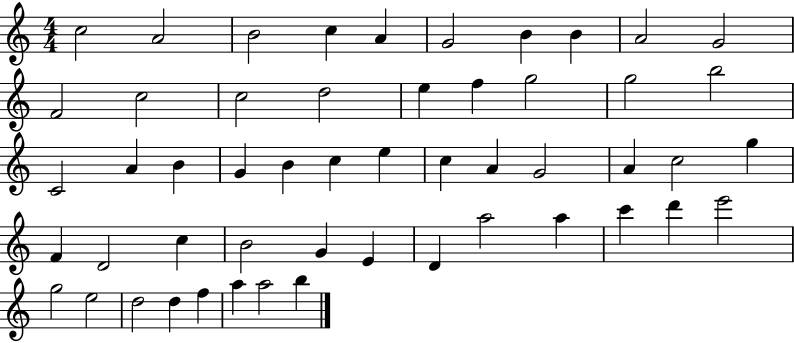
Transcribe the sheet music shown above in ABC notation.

X:1
T:
M:4/4
L:1/8
K:C
c4 A4 | B4 c2 A2 | G4 B2 B2 | A4 G4 |
F4 c4 | c4 d4 | e2 f2 g4 | g4 b4 |
C4 A2 B2 | G2 B2 c2 e2 | c2 A2 G4 | A2 c4 g2 |
F2 D4 c2 | B4 G2 E2 | D2 a4 a2 | c'2 d'2 e'4 |
g4 e4 | d4 d2 f2 | a2 a4 b2 |]